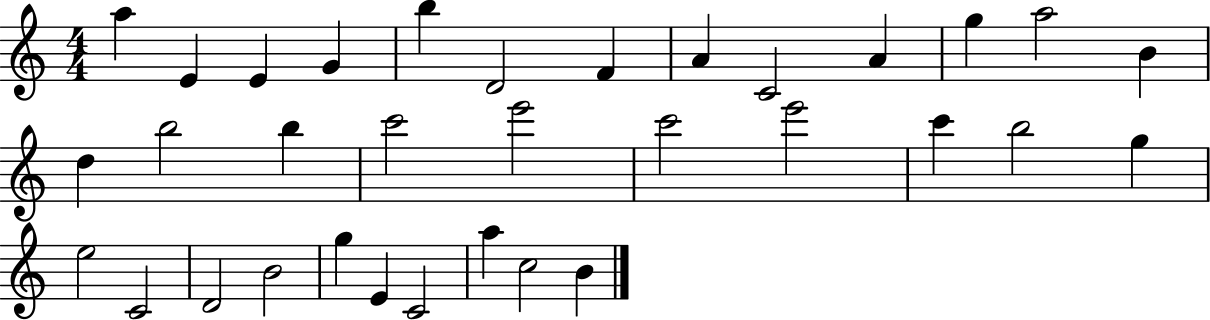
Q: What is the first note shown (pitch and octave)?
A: A5